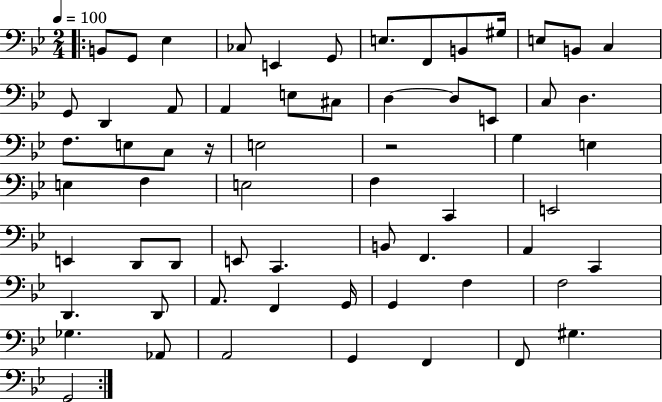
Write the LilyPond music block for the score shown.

{
  \clef bass
  \numericTimeSignature
  \time 2/4
  \key bes \major
  \tempo 4 = 100
  \repeat volta 2 { \bar ".|:" b,8 g,8 ees4 | ces8 e,4 g,8 | e8. f,8 b,8 gis16 | e8 b,8 c4 | \break g,8 d,4 a,8 | a,4 e8 cis8 | d4~ d8 e,8 | c8 d4. | \break f8. e8 c8 r16 | e2 | r2 | g4 e4 | \break e4 f4 | e2 | f4 c,4 | e,2 | \break e,4 d,8 d,8 | e,8 c,4. | b,8 f,4. | a,4 c,4 | \break d,4. d,8 | a,8. f,4 g,16 | g,4 f4 | f2 | \break ges4. aes,8 | a,2 | g,4 f,4 | f,8 gis4. | \break g,2 | }
}